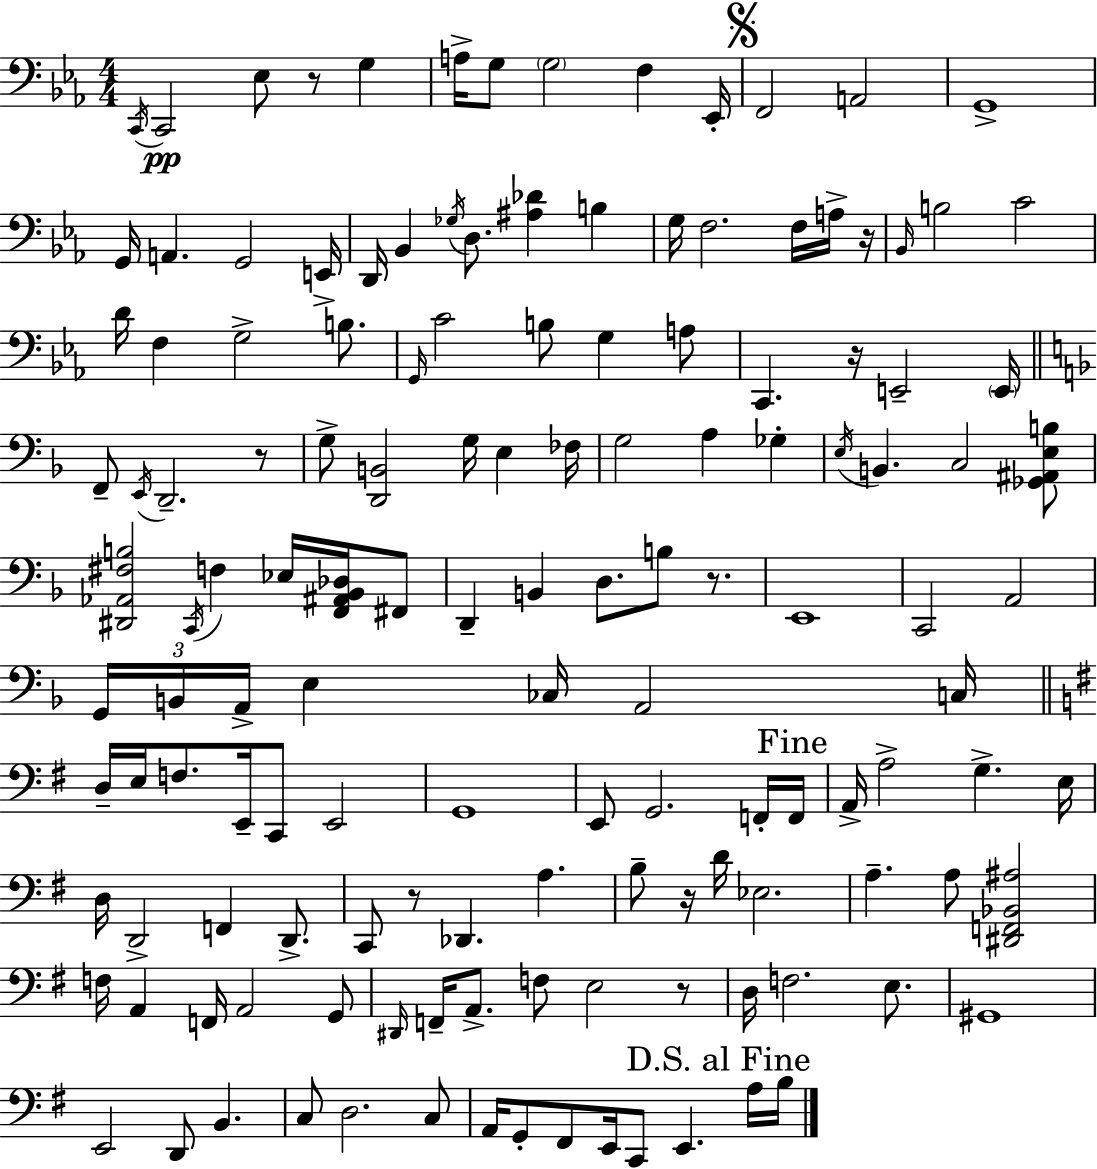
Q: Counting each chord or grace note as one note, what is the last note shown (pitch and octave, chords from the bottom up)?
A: B3